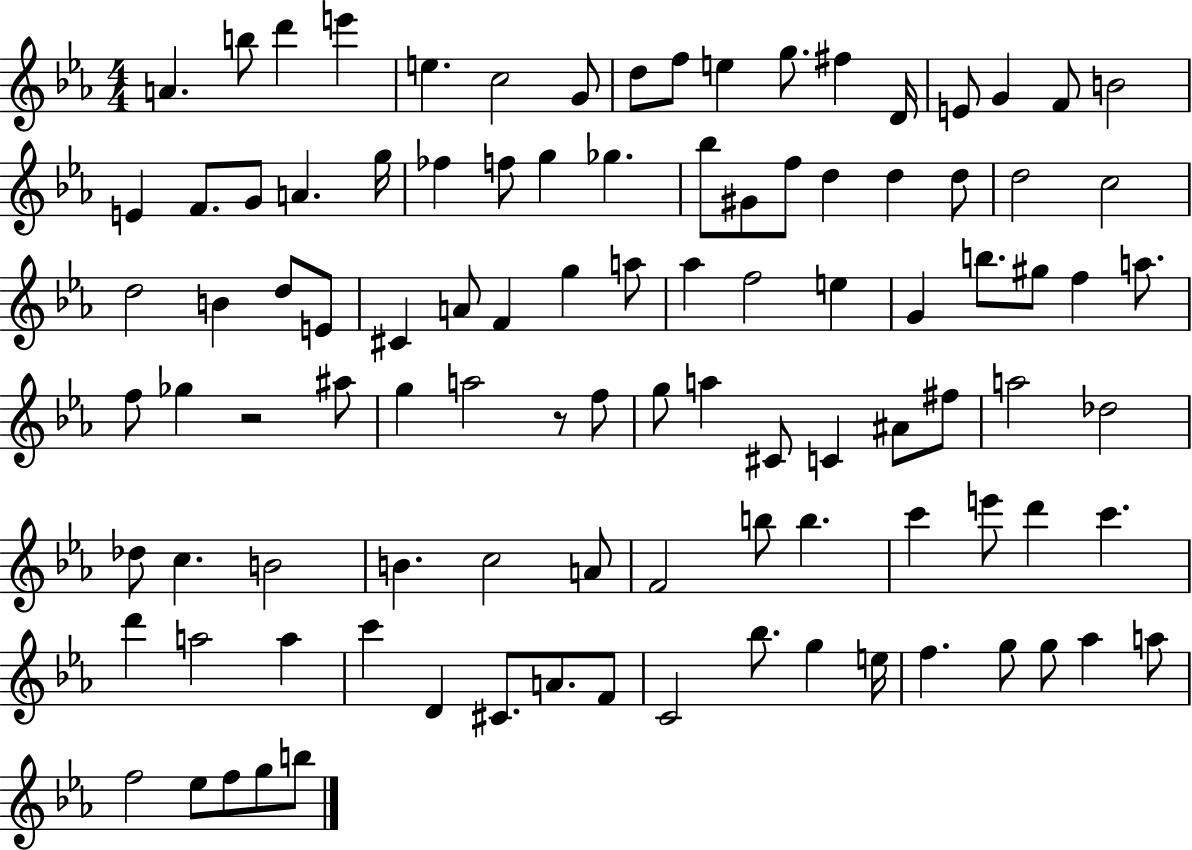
{
  \clef treble
  \numericTimeSignature
  \time 4/4
  \key ees \major
  a'4. b''8 d'''4 e'''4 | e''4. c''2 g'8 | d''8 f''8 e''4 g''8. fis''4 d'16 | e'8 g'4 f'8 b'2 | \break e'4 f'8. g'8 a'4. g''16 | fes''4 f''8 g''4 ges''4. | bes''8 gis'8 f''8 d''4 d''4 d''8 | d''2 c''2 | \break d''2 b'4 d''8 e'8 | cis'4 a'8 f'4 g''4 a''8 | aes''4 f''2 e''4 | g'4 b''8. gis''8 f''4 a''8. | \break f''8 ges''4 r2 ais''8 | g''4 a''2 r8 f''8 | g''8 a''4 cis'8 c'4 ais'8 fis''8 | a''2 des''2 | \break des''8 c''4. b'2 | b'4. c''2 a'8 | f'2 b''8 b''4. | c'''4 e'''8 d'''4 c'''4. | \break d'''4 a''2 a''4 | c'''4 d'4 cis'8. a'8. f'8 | c'2 bes''8. g''4 e''16 | f''4. g''8 g''8 aes''4 a''8 | \break f''2 ees''8 f''8 g''8 b''8 | \bar "|."
}